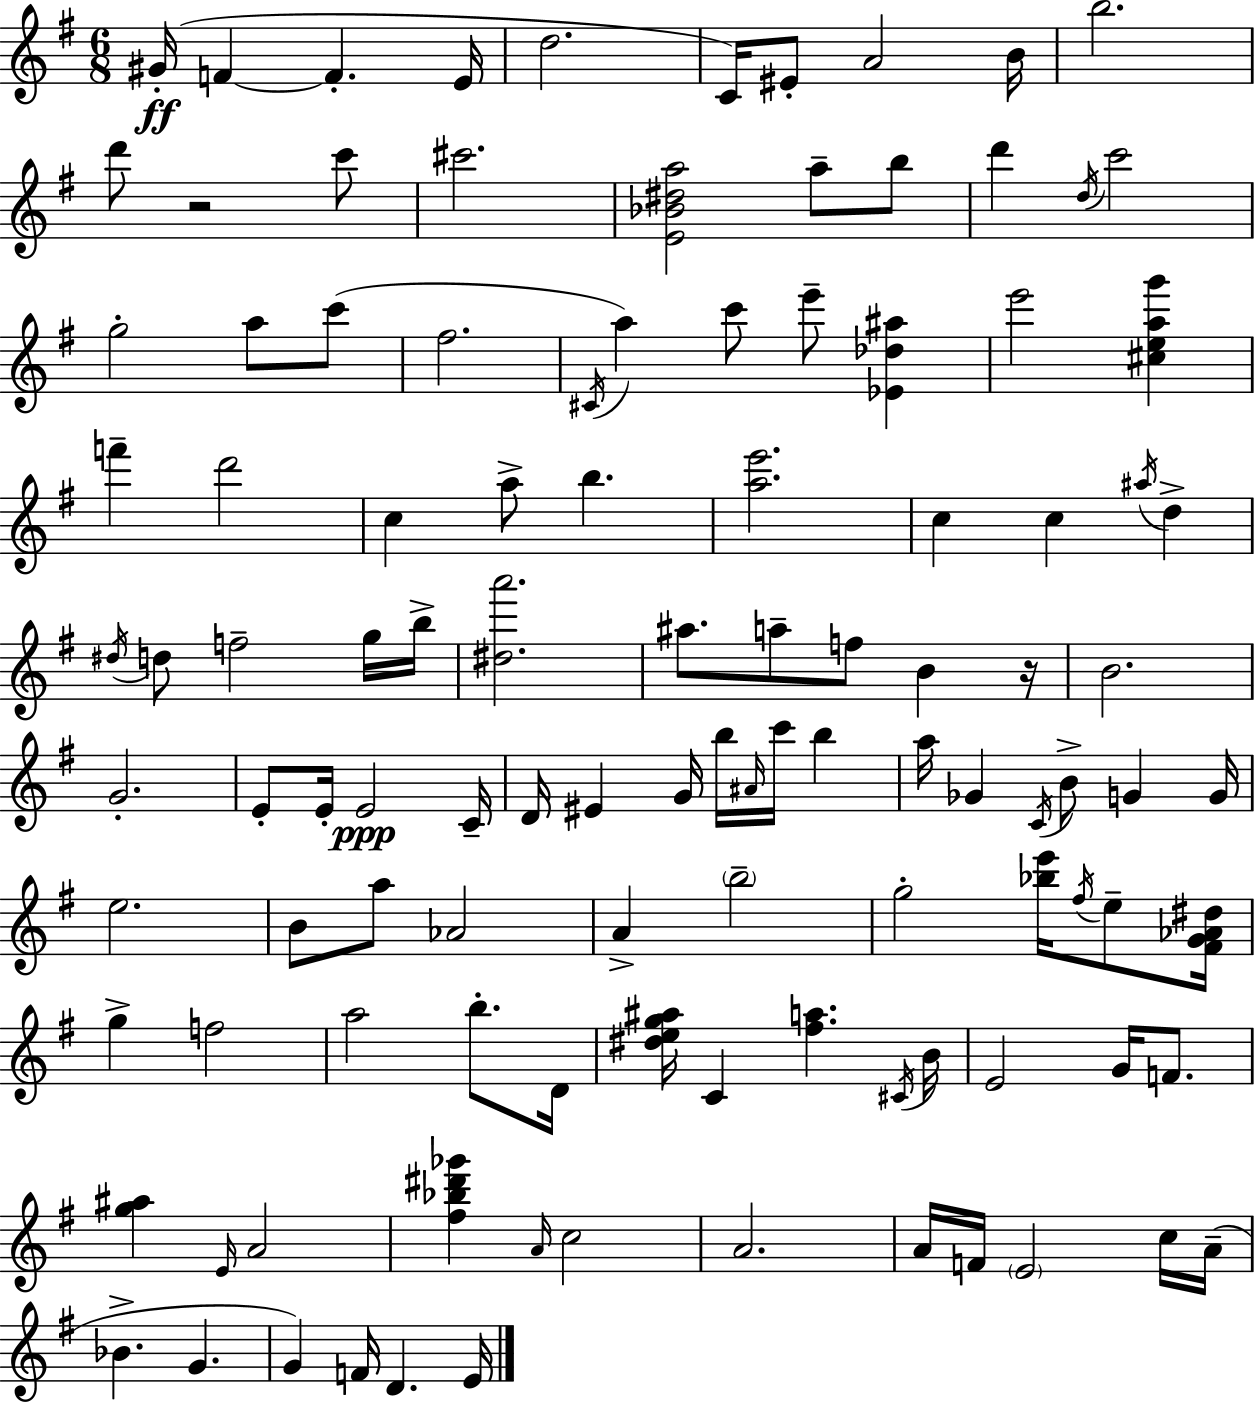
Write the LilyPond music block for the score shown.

{
  \clef treble
  \numericTimeSignature
  \time 6/8
  \key g \major
  gis'16-.(\ff f'4~ f'4.-. e'16 | d''2. | c'16) eis'8-. a'2 b'16 | b''2. | \break d'''8 r2 c'''8 | cis'''2. | <e' bes' dis'' a''>2 a''8-- b''8 | d'''4 \acciaccatura { d''16 } c'''2 | \break g''2-. a''8 c'''8( | fis''2. | \acciaccatura { cis'16 }) a''4 c'''8 e'''8-- <ees' des'' ais''>4 | e'''2 <cis'' e'' a'' g'''>4 | \break f'''4-- d'''2 | c''4 a''8-> b''4. | <a'' e'''>2. | c''4 c''4 \acciaccatura { ais''16 } d''4-> | \break \acciaccatura { dis''16 } d''8 f''2-- g''16 b''16-> | <dis'' a'''>2. | ais''8. a''8-- f''8 b'4 r16 | b'2. | \break g'2.-. | e'8-. e'16-. e'2\ppp c'16-- | d'16 eis'4 g'16 b''16 \grace { ais'16 } c'''16 b''4 | a''16 ges'4 \acciaccatura { c'16 } b'8-> g'4 g'16 | \break e''2. | b'8 a''8 aes'2 | a'4-> \parenthesize b''2-- | g''2-. <bes'' e'''>16 \acciaccatura { fis''16 } e''8-- <fis' g' aes' dis''>16 | \break g''4-> f''2 | a''2 b''8.-. d'16 | <dis'' e'' g'' ais''>16 c'4 <fis'' a''>4. \acciaccatura { cis'16 } b'16 | e'2 g'16 f'8. | \break <g'' ais''>4 \grace { e'16 } a'2 | <fis'' bes'' dis''' ges'''>4 \grace { a'16 } c''2 | a'2. | a'16 f'16 \parenthesize e'2 c''16 a'16--( | \break bes'4.-> g'4. | g'4) f'16 d'4. e'16 | \bar "|."
}